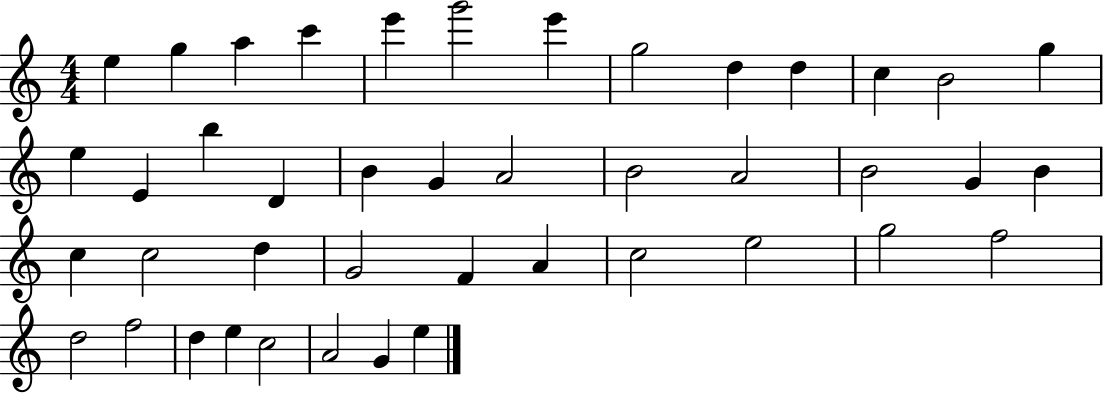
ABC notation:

X:1
T:
M:4/4
L:1/8
K:C
e2 g2 a2 c'2 | e'2 g'4 e'2 | g4 d2 d2 | c2 B4 g2 |
e2 E2 b2 D2 | B2 G2 A4 | B4 A4 | B4 G2 B2 |
c2 c4 d2 | G4 F2 A2 | c4 e4 | g4 f4 |
d4 f4 | d2 e2 c4 | A4 G2 e2 |]